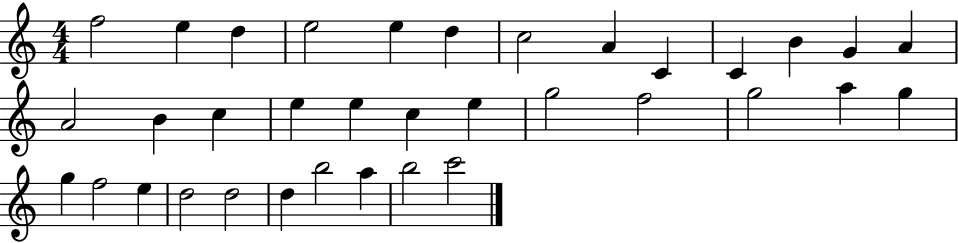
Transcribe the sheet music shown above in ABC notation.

X:1
T:
M:4/4
L:1/8
K:C
f4 e2 d2 | e4 e2 d2 | c4 A2 C2 | C2 B2 G2 A2 |
A4 B2 c2 | e2 e2 c2 e2 | g4 f4 | g4 a2 g2 |
g2 f4 e2 | d4 d4 | d2 b4 a2 | b4 c'4 |]